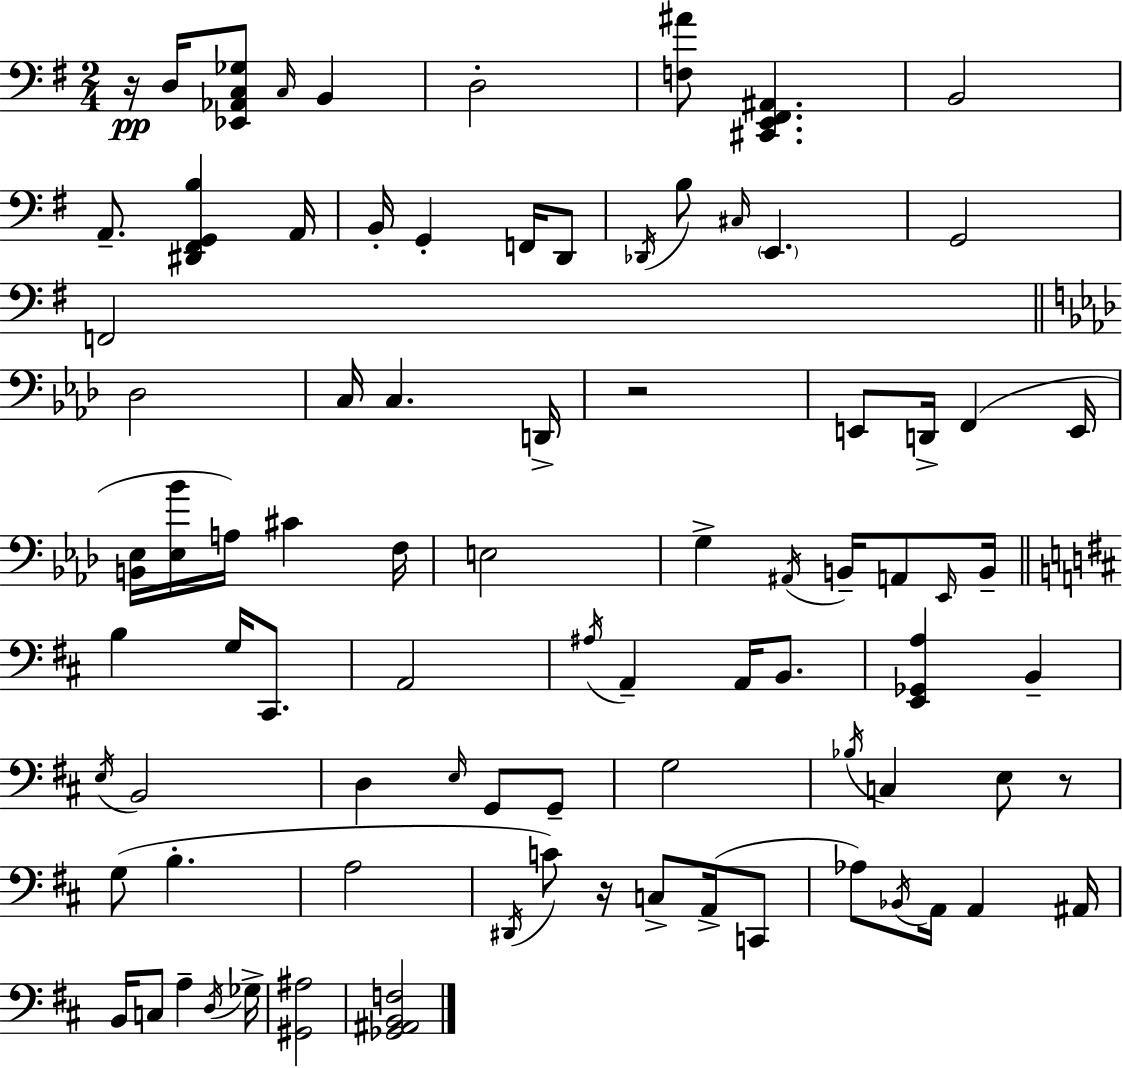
R/s D3/s [Eb2,Ab2,C3,Gb3]/e {C3/s} B2/q D3/h [F3,A#4]/e [C#2,E2,F#2,A#2]/q. B2/h A2/e. [D#2,F#2,G2,B3]/q A2/s B2/s G2/q F2/s D2/e {Db2/s} B3/e {C#3/s} E2/q. G2/h F2/h Db3/h C3/s C3/q. D2/s R/h E2/e D2/s F2/q E2/s [B2,Eb3]/s [Eb3,Bb4]/s A3/s C#4/q F3/s E3/h G3/q {A#2/s} B2/s A2/e {Eb2/s} B2/s B3/q G3/s C#2/e. A2/h {A#3/s} A2/q A2/s B2/e. [E2,Gb2,A3]/q B2/q {E3/s} B2/h D3/q {E3/s} G2/e G2/e G3/h {Bb3/s} C3/q E3/e R/e G3/e B3/q. A3/h {D#2/s} C4/e R/s C3/e A2/s C2/e Ab3/e {Bb2/s} A2/s A2/q A#2/s B2/s C3/e A3/q {D3/s} Gb3/s [G#2,A#3]/h [Gb2,A#2,B2,F3]/h